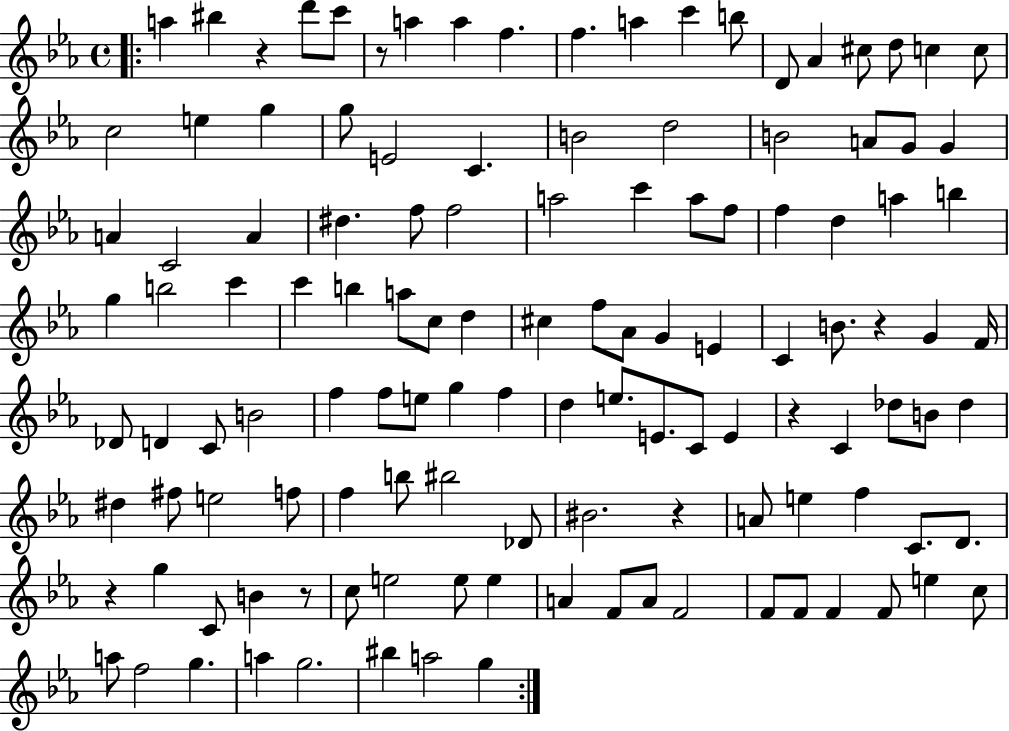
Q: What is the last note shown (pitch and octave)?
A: G5